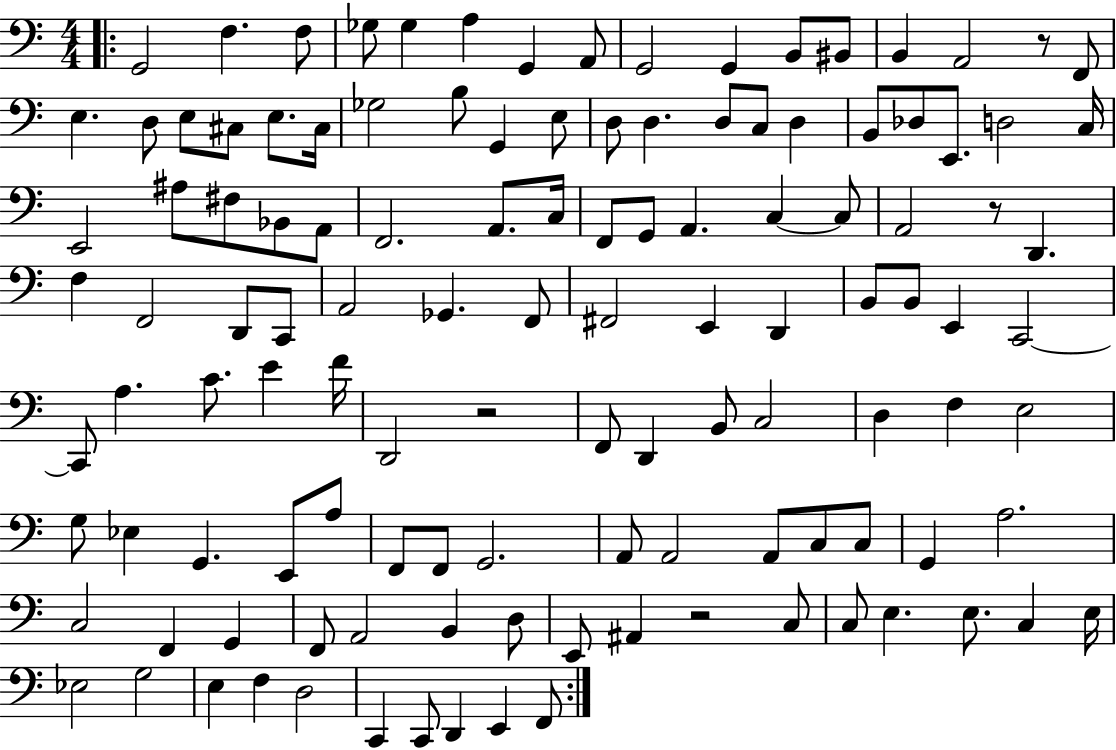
G2/h F3/q. F3/e Gb3/e Gb3/q A3/q G2/q A2/e G2/h G2/q B2/e B#2/e B2/q A2/h R/e F2/e E3/q. D3/e E3/e C#3/e E3/e. C#3/s Gb3/h B3/e G2/q E3/e D3/e D3/q. D3/e C3/e D3/q B2/e Db3/e E2/e. D3/h C3/s E2/h A#3/e F#3/e Bb2/e A2/e F2/h. A2/e. C3/s F2/e G2/e A2/q. C3/q C3/e A2/h R/e D2/q. F3/q F2/h D2/e C2/e A2/h Gb2/q. F2/e F#2/h E2/q D2/q B2/e B2/e E2/q C2/h C2/e A3/q. C4/e. E4/q F4/s D2/h R/h F2/e D2/q B2/e C3/h D3/q F3/q E3/h G3/e Eb3/q G2/q. E2/e A3/e F2/e F2/e G2/h. A2/e A2/h A2/e C3/e C3/e G2/q A3/h. C3/h F2/q G2/q F2/e A2/h B2/q D3/e E2/e A#2/q R/h C3/e C3/e E3/q. E3/e. C3/q E3/s Eb3/h G3/h E3/q F3/q D3/h C2/q C2/e D2/q E2/q F2/e